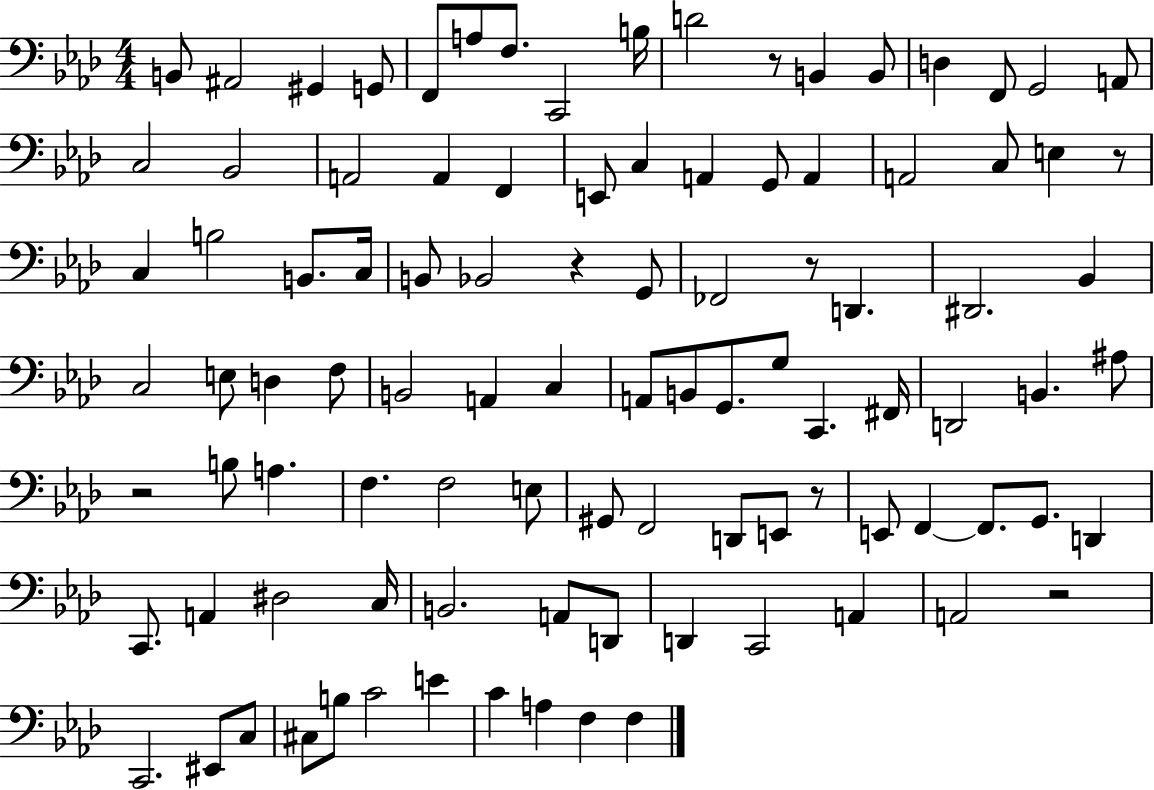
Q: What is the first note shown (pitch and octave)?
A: B2